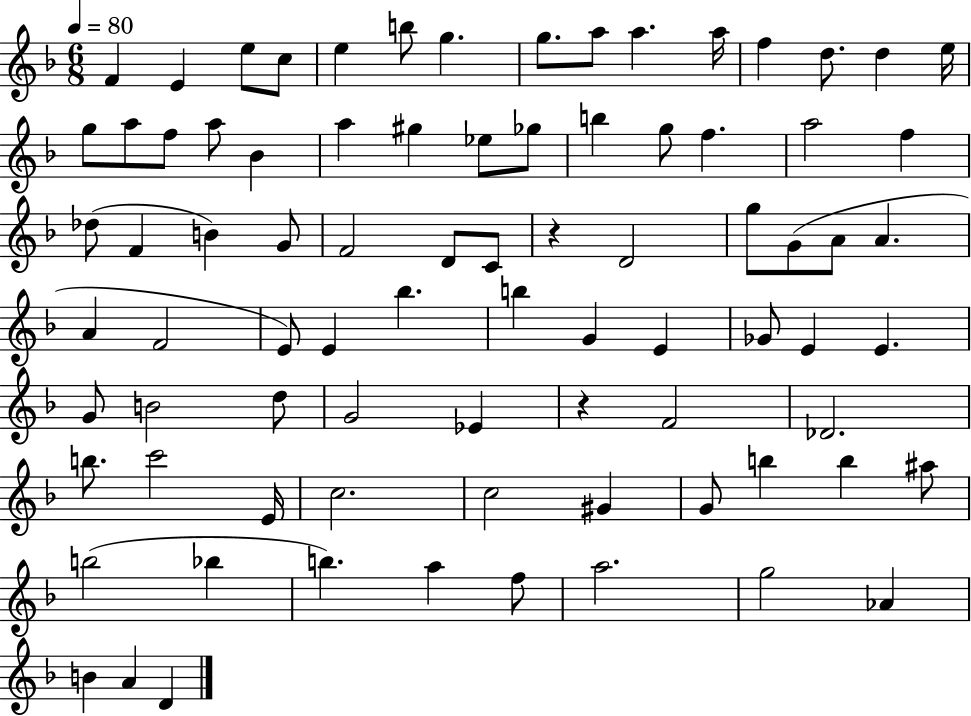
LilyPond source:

{
  \clef treble
  \numericTimeSignature
  \time 6/8
  \key f \major
  \tempo 4 = 80
  f'4 e'4 e''8 c''8 | e''4 b''8 g''4. | g''8. a''8 a''4. a''16 | f''4 d''8. d''4 e''16 | \break g''8 a''8 f''8 a''8 bes'4 | a''4 gis''4 ees''8 ges''8 | b''4 g''8 f''4. | a''2 f''4 | \break des''8( f'4 b'4) g'8 | f'2 d'8 c'8 | r4 d'2 | g''8 g'8( a'8 a'4. | \break a'4 f'2 | e'8) e'4 bes''4. | b''4 g'4 e'4 | ges'8 e'4 e'4. | \break g'8 b'2 d''8 | g'2 ees'4 | r4 f'2 | des'2. | \break b''8. c'''2 e'16 | c''2. | c''2 gis'4 | g'8 b''4 b''4 ais''8 | \break b''2( bes''4 | b''4.) a''4 f''8 | a''2. | g''2 aes'4 | \break b'4 a'4 d'4 | \bar "|."
}